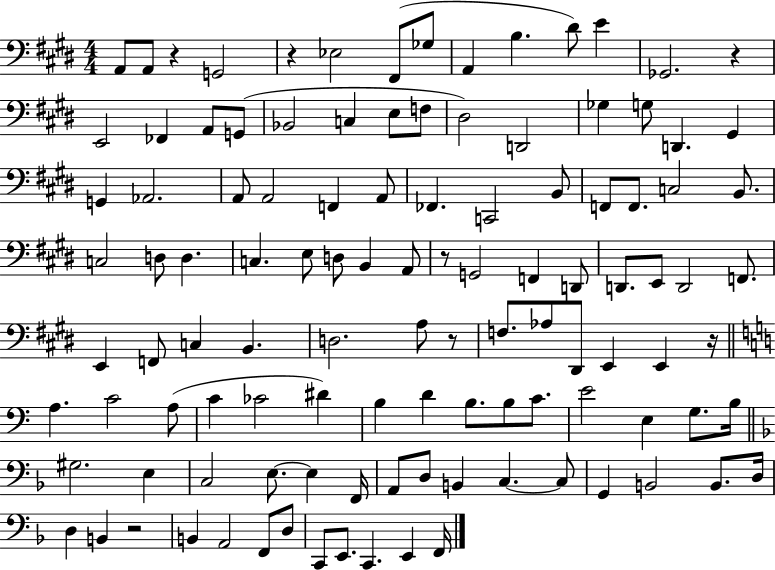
{
  \clef bass
  \numericTimeSignature
  \time 4/4
  \key e \major
  a,8 a,8 r4 g,2 | r4 ees2 fis,8( ges8 | a,4 b4. dis'8) e'4 | ges,2. r4 | \break e,2 fes,4 a,8 g,8( | bes,2 c4 e8 f8 | dis2) d,2 | ges4 g8 d,4. gis,4 | \break g,4 aes,2. | a,8 a,2 f,4 a,8 | fes,4. c,2 b,8 | f,8 f,8. c2 b,8. | \break c2 d8 d4. | c4. e8 d8 b,4 a,8 | r8 g,2 f,4 d,8 | d,8. e,8 d,2 f,8. | \break e,4 f,8 c4 b,4. | d2. a8 r8 | f8. aes8 dis,8 e,4 e,4 r16 | \bar "||" \break \key c \major a4. c'2 a8( | c'4 ces'2 dis'4) | b4 d'4 b8. b8 c'8. | e'2 e4 g8. b16 | \break \bar "||" \break \key d \minor gis2. e4 | c2 e8.~ e4 f,16 | a,8 d8 b,4 c4.~ c8 | g,4 b,2 b,8. d16 | \break d4 b,4 r2 | b,4 a,2 f,8 d8 | c,8 e,8. c,4. e,4 f,16 | \bar "|."
}